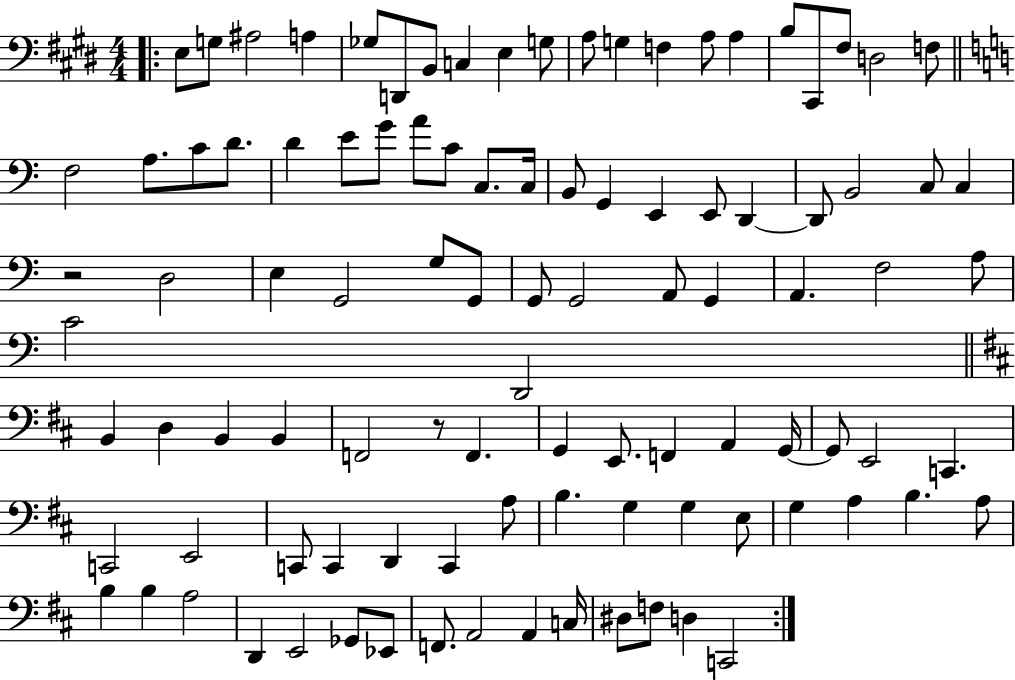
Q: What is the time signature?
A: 4/4